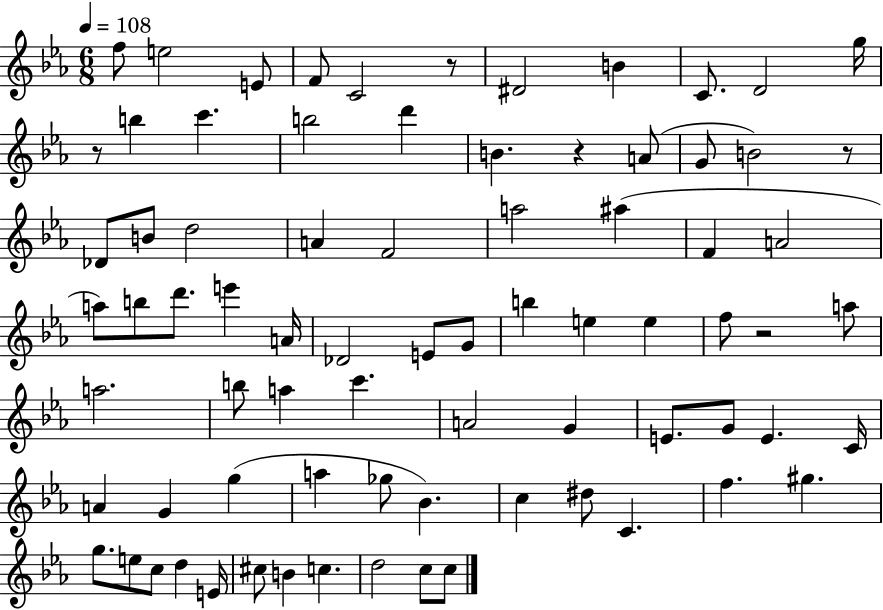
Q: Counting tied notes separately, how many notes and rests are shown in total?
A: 77